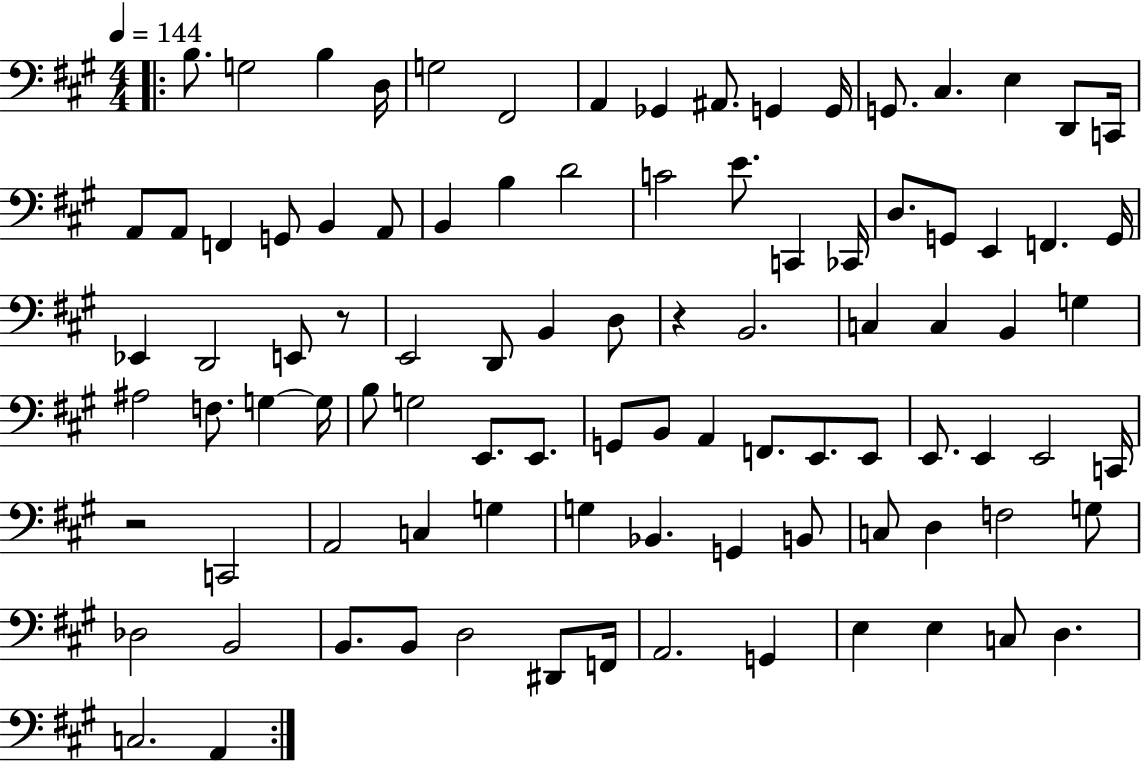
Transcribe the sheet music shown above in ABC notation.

X:1
T:
M:4/4
L:1/8
Q:1/4=144
K:A clef=bass
|: B,3/2 =G,4 B,2 D,/2 | =G,4 F,,4 | A,,2 _G,,2 ^A,,3/2 =G,,2 =G,,/2 | =G,,3/2 C,3 E,2 D,, =C,,/2 |
A,, A,, =F,,2 =G,, B,,2 A,, | B,,2 B,2 D4 | =C4 E3/2 =C,,2 _C,,/2 | D,3/2 =G,, E,,2 =F,,3 =G,,/2 |
_E,,2 D,,4 =E,, z | E,,4 D,, B,,2 D, | z2 B,,6 | =C,2 =C,2 B,,2 =G,2 |
^A,4 =F,3/2 =G,2- =G,/2 | B, =G,4 E,,3/2 E,,3/2 | =G,, B,, A,,2 =F,,3/2 E,,3/2 E,, | E,,3/2 E,,2 E,,4 =C,,/2 |
z4 =C,,4 | A,,4 =C,2 =G,2 | =G,2 _B,,3 =G,,2 =B,, | =C, D,2 =F,4 =G, |
_D,4 B,,4 | B,,3/2 B,, D,4 ^D,, =F,,/2 | A,,6 =G,,2 | E,2 E,2 =C, D,3 |
=C,6 A,,2 :|